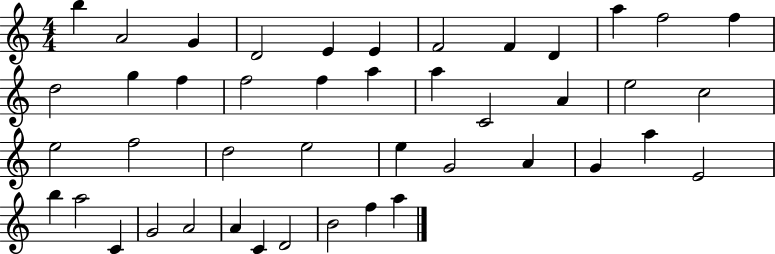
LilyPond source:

{
  \clef treble
  \numericTimeSignature
  \time 4/4
  \key c \major
  b''4 a'2 g'4 | d'2 e'4 e'4 | f'2 f'4 d'4 | a''4 f''2 f''4 | \break d''2 g''4 f''4 | f''2 f''4 a''4 | a''4 c'2 a'4 | e''2 c''2 | \break e''2 f''2 | d''2 e''2 | e''4 g'2 a'4 | g'4 a''4 e'2 | \break b''4 a''2 c'4 | g'2 a'2 | a'4 c'4 d'2 | b'2 f''4 a''4 | \break \bar "|."
}